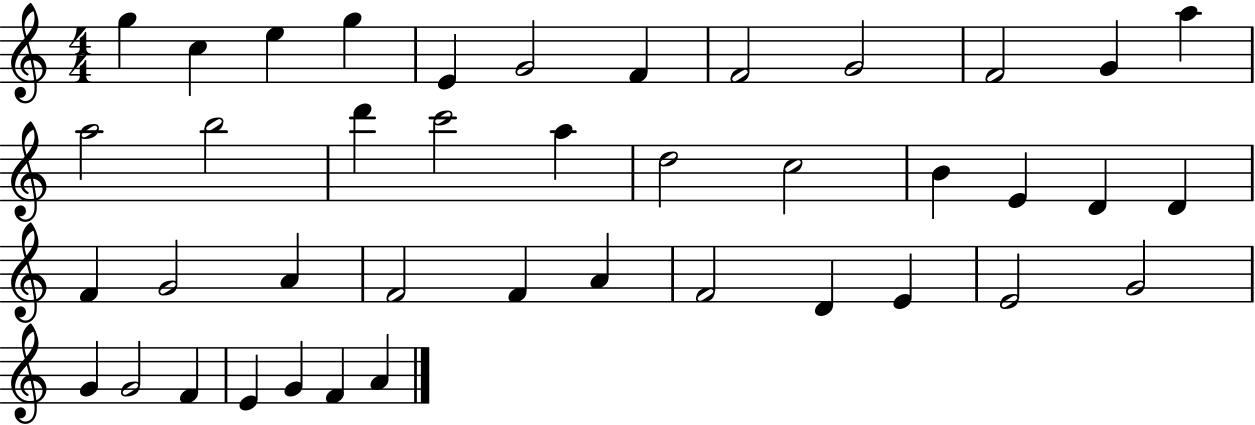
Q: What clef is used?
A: treble